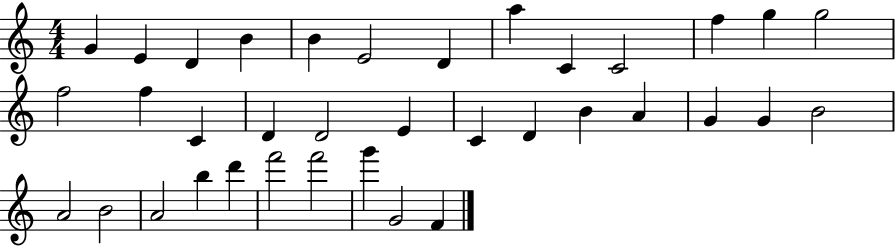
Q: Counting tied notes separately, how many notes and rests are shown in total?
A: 36